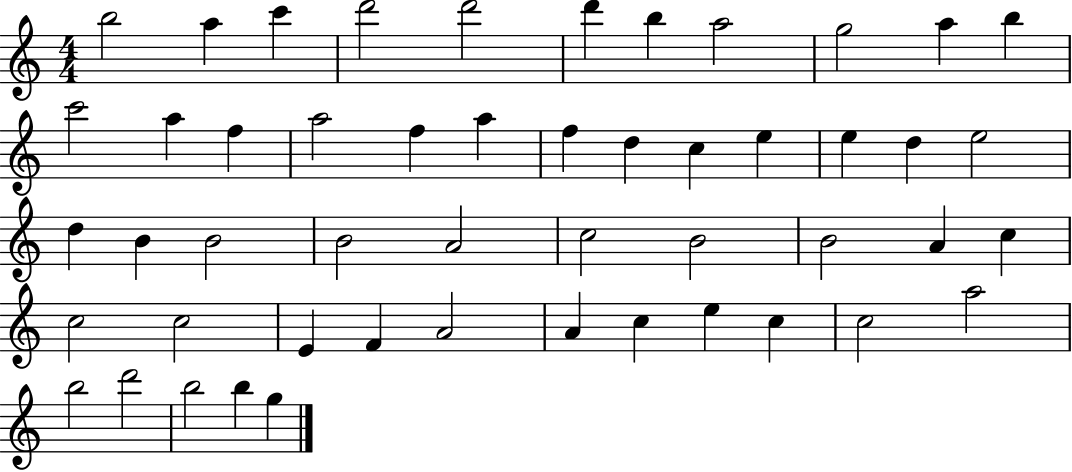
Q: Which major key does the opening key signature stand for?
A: C major